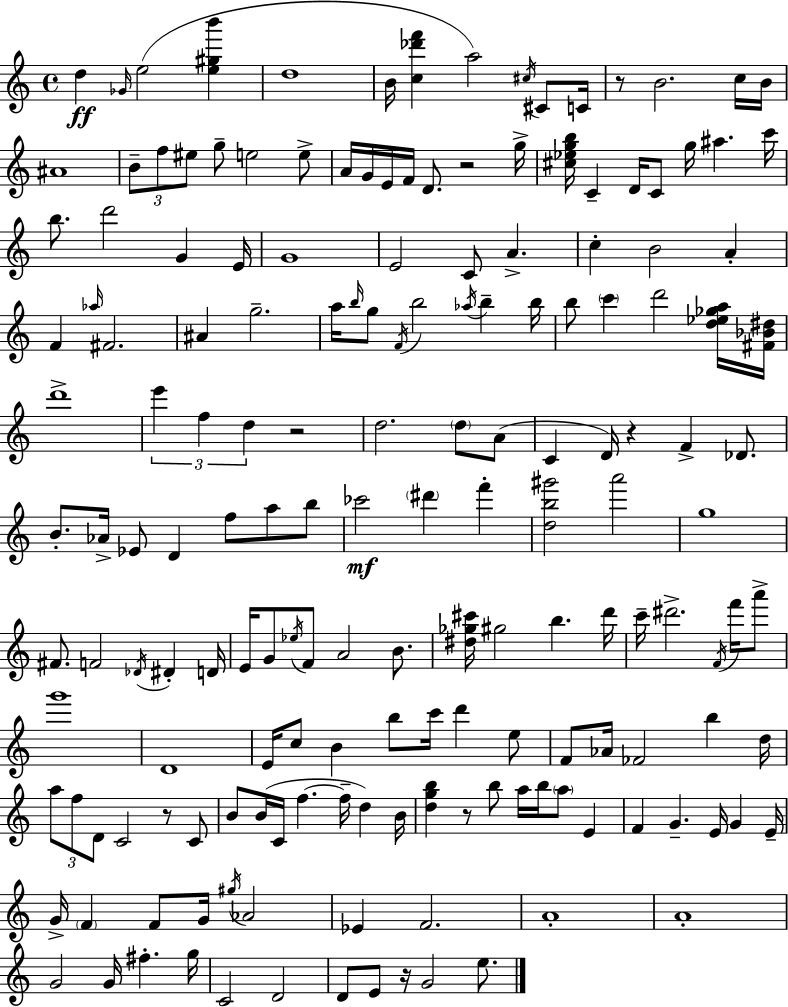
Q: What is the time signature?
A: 4/4